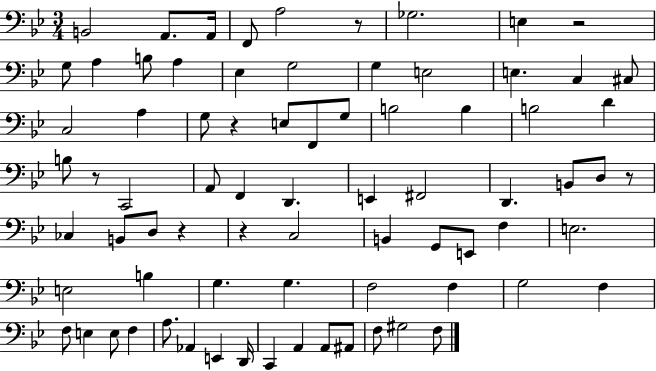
B2/h A2/e. A2/s F2/e A3/h R/e Gb3/h. E3/q R/h G3/e A3/q B3/e A3/q Eb3/q G3/h G3/q E3/h E3/q. C3/q C#3/e C3/h A3/q G3/e R/q E3/e F2/e G3/e B3/h B3/q B3/h D4/q B3/e R/e C2/h A2/e F2/q D2/q. E2/q F#2/h D2/q. B2/e D3/e R/e Cb3/q B2/e D3/e R/q R/q C3/h B2/q G2/e E2/e F3/q E3/h. E3/h B3/q G3/q. G3/q. F3/h F3/q G3/h F3/q F3/e E3/q E3/e F3/q A3/e. Ab2/q E2/q D2/s C2/q A2/q A2/e A#2/e F3/e G#3/h F3/e